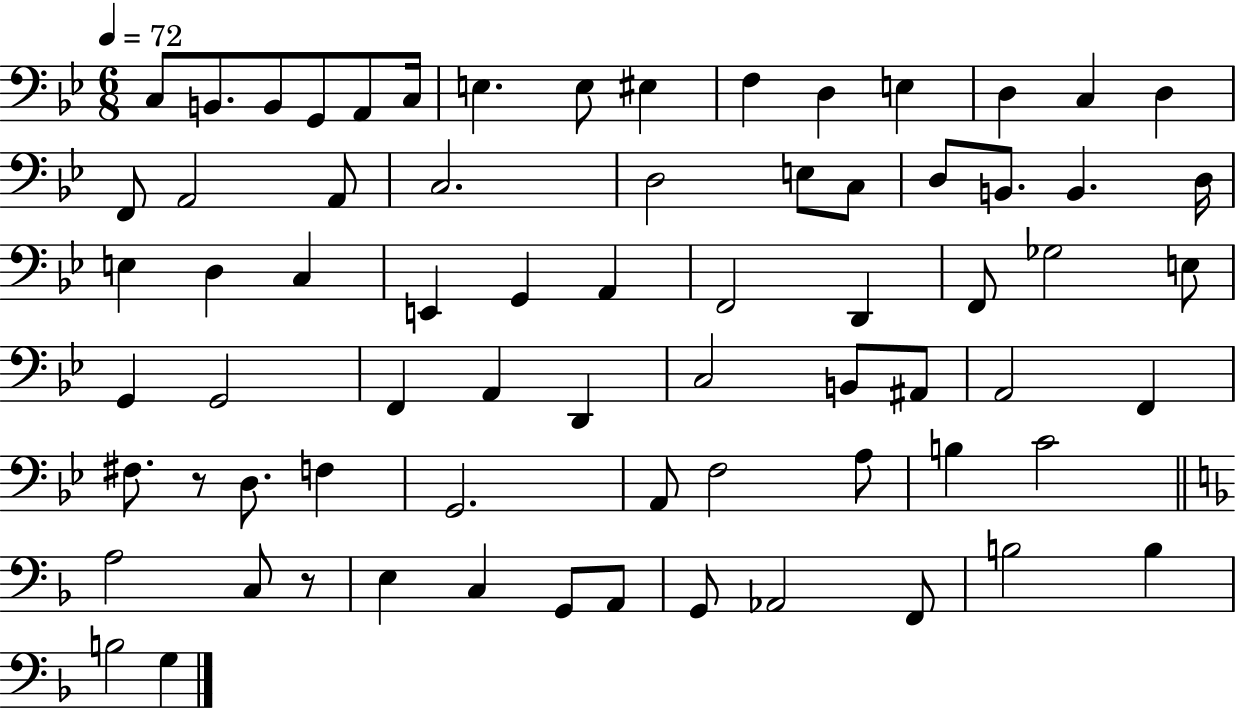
X:1
T:
M:6/8
L:1/8
Q:1/4=72
K:Bb clef=bass
C, =B,,3/2 =B,, G,, A,, C,/2 | =E,3 =E, ^E,2 | F,2 D,2 =E,2 | D,2 C,2 D,2 |
F,, A,,4 A,, | C,6 | D,4 =E, C, | D, =B,,3/2 =B,,3 D,/2 |
=E,2 D,2 C,2 | =E,,2 G,,2 A,,2 | F,,4 D,,2 | F,, _G,4 =E, |
G,,2 G,,4 | F,,2 A,,2 D,,2 | C,4 =B,, ^A,, | A,,4 F,,2 |
^F,3/2 z D,3/2 =F,2 | G,,6 | A,, F,4 A, | =B,2 C4 ||
K:F clef=bass
A,4 C, z | E,2 C,2 G,, A,, | G,, _A,,4 F,, | =B,4 =B,2 |
=B,4 G,2 |]